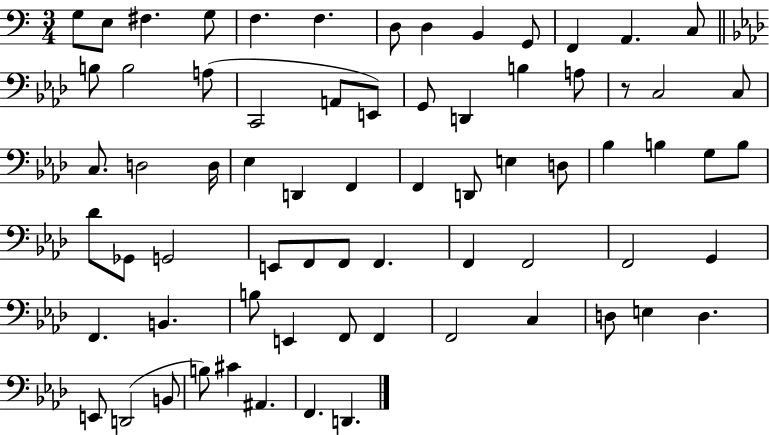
{
  \clef bass
  \numericTimeSignature
  \time 3/4
  \key c \major
  g8 e8 fis4. g8 | f4. f4. | d8 d4 b,4 g,8 | f,4 a,4. c8 | \break \bar "||" \break \key aes \major b8 b2 a8( | c,2 a,8 e,8) | g,8 d,4 b4 a8 | r8 c2 c8 | \break c8. d2 d16 | ees4 d,4 f,4 | f,4 d,8 e4 d8 | bes4 b4 g8 b8 | \break des'8 ges,8 g,2 | e,8 f,8 f,8 f,4. | f,4 f,2 | f,2 g,4 | \break f,4. b,4. | b8 e,4 f,8 f,4 | f,2 c4 | d8 e4 d4. | \break e,8 d,2( b,8 | b8) cis'4 ais,4. | f,4. d,4. | \bar "|."
}